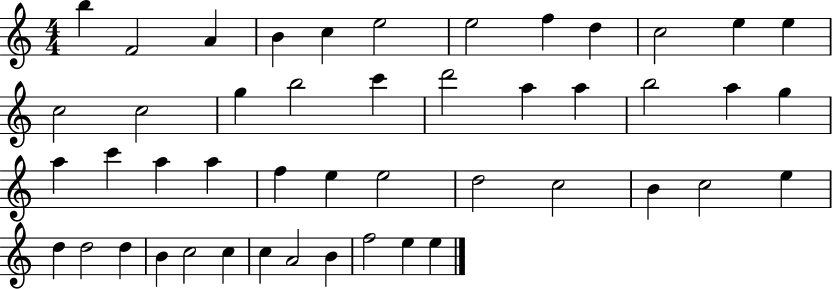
X:1
T:
M:4/4
L:1/8
K:C
b2 F4 A2 | B2 c2 e4 | e4 f2 d2 | c4 e2 e2 |
c4 c4 | g2 b4 c'2 | d'4 a2 a2 | b4 a2 g2 |
a2 c'2 a2 a2 | f2 e2 e4 | d4 c4 | B2 c4 e2 |
d2 d4 d2 | B2 c4 c2 | c2 A4 B2 | f4 e2 e2 |]